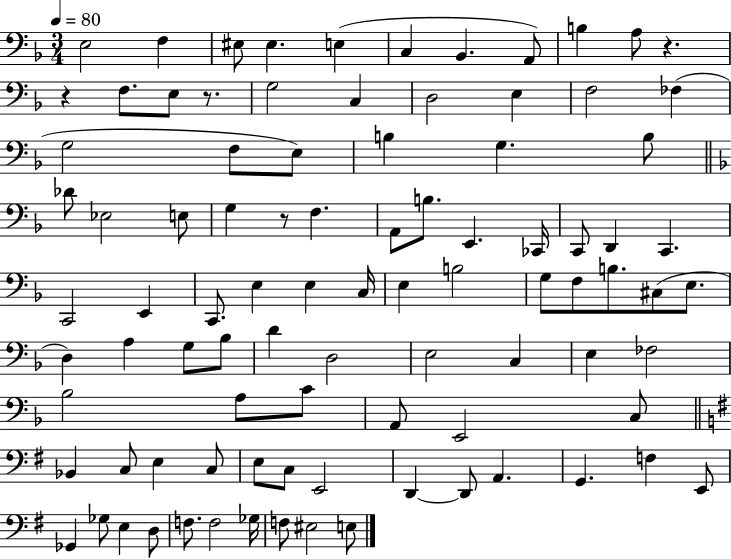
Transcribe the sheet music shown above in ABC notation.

X:1
T:
M:3/4
L:1/8
Q:1/4=80
K:F clef=bass
E,4 F,2 | ^E, ^E,3 (=E,2 | C,2 B,,3 A,,) | =B,2 A, z3 |
z2 F,3/2 E, z3/2 | G,4 C,2 | D,4 E,2 | F,4 (_F,2 |
G,4 F, E,) | =B,2 G,3 =B, ||
K:F clef=bass
_D _E,4 =E, | G,2 z F,3 | A,, =B,3/2 E,,3 _C,,/2 | C,, D,,2 C,,3 |
C,,4 E,,2 | C,,3/2 E,2 E,2 C,/2 | E,2 =B,4 | G, F, =B,3/2 (^C, E,3/2 |
D,2) A,2 G, B, | D2 D,4 | E,4 C,2 | E,2 _F,4 |
B,4 A, C | A,, E,,4 C, ||
K:G clef=bass
_B,,2 C, E,2 C, | E, C, E,,4 | D,,2- D,, A,,3 | G,,3 =F,2 E,, |
_G,,2 _G, E,2 D, | =F,3/2 =F,4 _G,/2 | =F, ^E,4 =E, |]